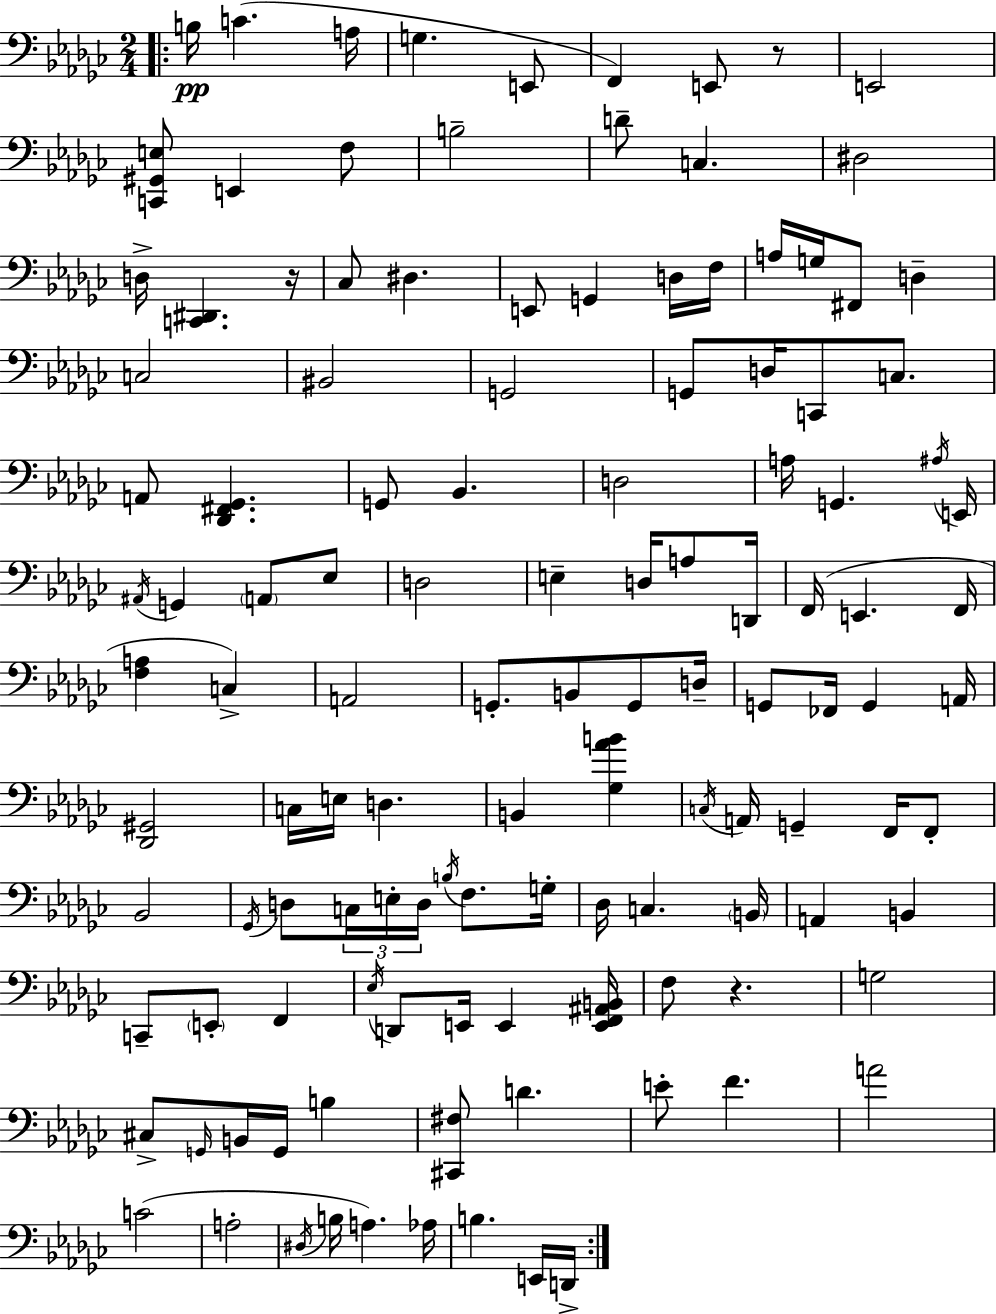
X:1
T:
M:2/4
L:1/8
K:Ebm clef=bass
|: !pp!=B,/2 (=C3 =A,/2 | =G,3 =E,, | F,,2) =E,, z | =E,,4 |
[=C,,^G,,=E,] =E,,2 F, | !tenuto!=B,4 | !tenuto!=D =C,3 | ^D,4 |
!accent!=D,/2 [=C,,^D,,]3 z/2 | C, ^D,3 | =E,, =G,,2 =D,/2 F,/2 | =A,/2 =G,/2 ^F,, !tenuto!=D,2 |
=C,4 | ^B,,4 | =G,,4 | =G,, =D,/2 =C,, =C,3/2 |
=A,, [D,,^F,,G,,]3 | =G,, B,,3 | =D,4 | =A,/2 =G,,3 {/^A,/2} =E,,/2 |
{/^A,,/2} =G,,2 =A,, E, | =D,4 | !tenuto!=E,2 =D,/2 =A, =D,,/2 | (F,,/2 =E,,3 F,,/2 |
[F,=A,]2 !accent!=C,2) | =A,,4 | .=G,,3/2 =B,, =G,, !tenuto!=D,/2 | =G,, _F,,/2 =G,,2 =A,,/2 |
[D,,^G,,]4 | =C,/2 =E,/2 =D,3 | =B,,2 [G,A=B]2 | {/=C,/2} =A,,/2 !tenuto!=G,,2 F,,/2 .F,, |
B,,4 | {/G,,/2} =D, (3=C,/2 .=E,/2 =D,/2 {/=B,/2} F,3/2 .=G,/2 | D,/2 =C,3 =B,,/2 | =A,,2 =B,,2 |
!tenuto!=C,, .=E,, F,,2 | {/E,/2} =D,, =E,,/2 =E,,2 [=E,,F,,^A,,=B,,]/2 | F, z3 | =G,4 |
!accent!^C, {=G,,/2} =B,,/2 =G,,/2 =B,2 | [^C,,^F,] =D3 | .=E F3 | =A4 |
(=C4 | .=A,4 | {/^D,/2} =B,/2 =A,3) _A,/2 | =B,3 =E,,/2 !accent!=D,,/2 :|